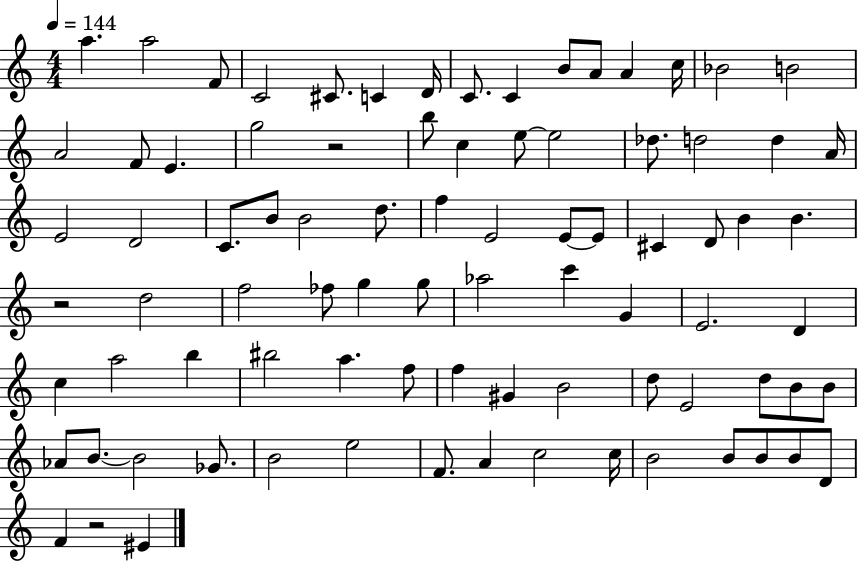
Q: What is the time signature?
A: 4/4